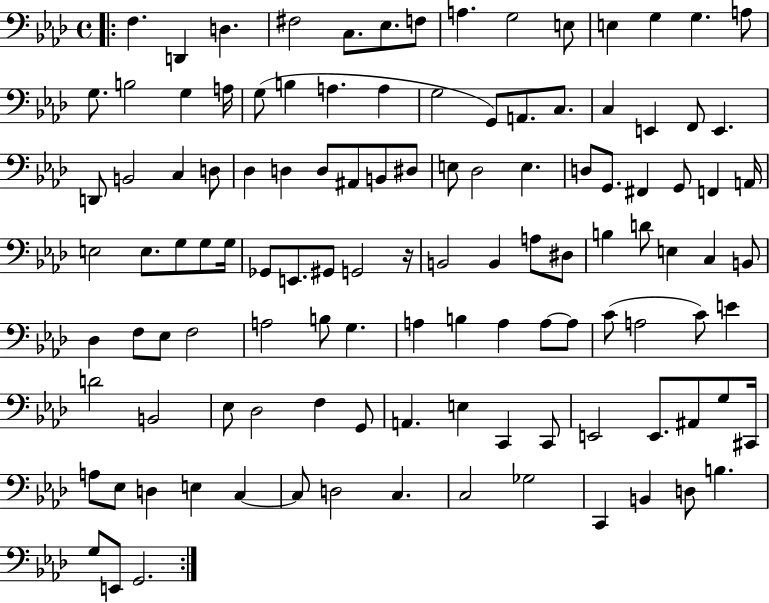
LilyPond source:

{
  \clef bass
  \time 4/4
  \defaultTimeSignature
  \key aes \major
  \repeat volta 2 { \bar ".|:" f4. d,4 d4. | fis2 c8. ees8. f8 | a4. g2 e8 | e4 g4 g4. a8 | \break g8. b2 g4 a16 | g8( b4 a4. a4 | g2 g,8) a,8. c8. | c4 e,4 f,8 e,4. | \break d,8 b,2 c4 d8 | des4 d4 d8 ais,8 b,8 dis8 | e8 des2 e4. | d8 g,8. fis,4 g,8 f,4 a,16 | \break e2 e8. g8 g8 g16 | ges,8 e,8. gis,8 g,2 r16 | b,2 b,4 a8 dis8 | b4 d'8 e4 c4 b,8 | \break des4 f8 ees8 f2 | a2 b8 g4. | a4 b4 a4 a8~ a8 | c'8( a2 c'8) e'4 | \break d'2 b,2 | ees8 des2 f4 g,8 | a,4. e4 c,4 c,8 | e,2 e,8. ais,8 g8 cis,16 | \break a8 ees8 d4 e4 c4~ | c8 d2 c4. | c2 ges2 | c,4 b,4 d8 b4. | \break g8 e,8 g,2. | }
}